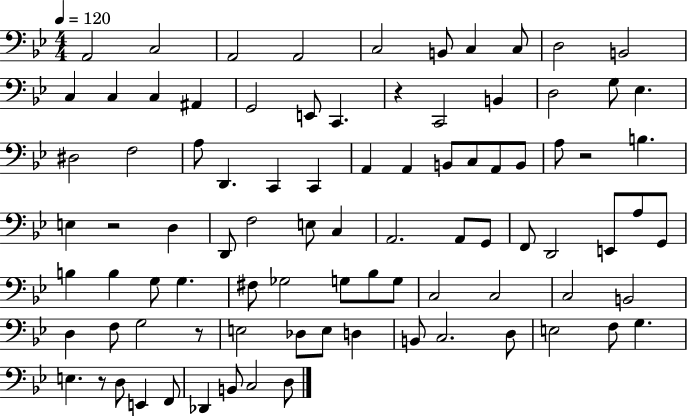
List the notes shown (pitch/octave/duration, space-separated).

A2/h C3/h A2/h A2/h C3/h B2/e C3/q C3/e D3/h B2/h C3/q C3/q C3/q A#2/q G2/h E2/e C2/q. R/q C2/h B2/q D3/h G3/e Eb3/q. D#3/h F3/h A3/e D2/q. C2/q C2/q A2/q A2/q B2/e C3/e A2/e B2/e A3/e R/h B3/q. E3/q R/h D3/q D2/e F3/h E3/e C3/q A2/h. A2/e G2/e F2/e D2/h E2/e A3/e G2/e B3/q B3/q G3/e G3/q. F#3/e Gb3/h G3/e Bb3/e G3/e C3/h C3/h C3/h B2/h D3/q F3/e G3/h R/e E3/h Db3/e E3/e D3/q B2/e C3/h. D3/e E3/h F3/e G3/q. E3/q. R/e D3/e E2/q F2/e Db2/q B2/e C3/h D3/e